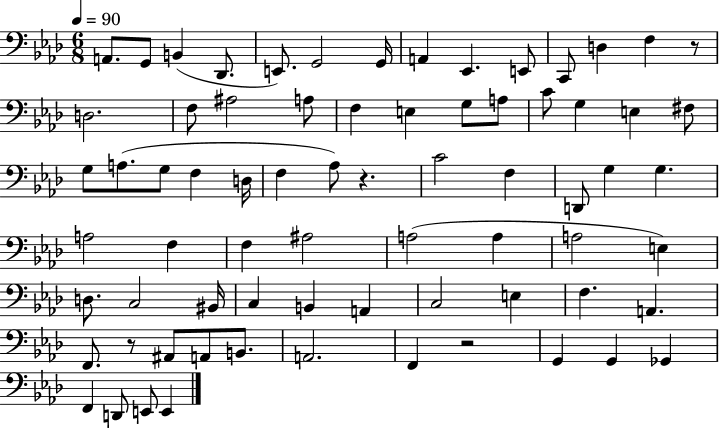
{
  \clef bass
  \numericTimeSignature
  \time 6/8
  \key aes \major
  \tempo 4 = 90
  a,8. g,8 b,4( des,8. | e,8.) g,2 g,16 | a,4 ees,4. e,8 | c,8 d4 f4 r8 | \break d2. | f8 ais2 a8 | f4 e4 g8 a8 | c'8 g4 e4 fis8 | \break g8 a8.( g8 f4 d16 | f4 aes8) r4. | c'2 f4 | d,8 g4 g4. | \break a2 f4 | f4 ais2 | a2( a4 | a2 e4) | \break d8. c2 bis,16 | c4 b,4 a,4 | c2 e4 | f4. a,4. | \break f,8. r8 ais,8 a,8 b,8. | a,2. | f,4 r2 | g,4 g,4 ges,4 | \break f,4 d,8 e,8 e,4 | \bar "|."
}